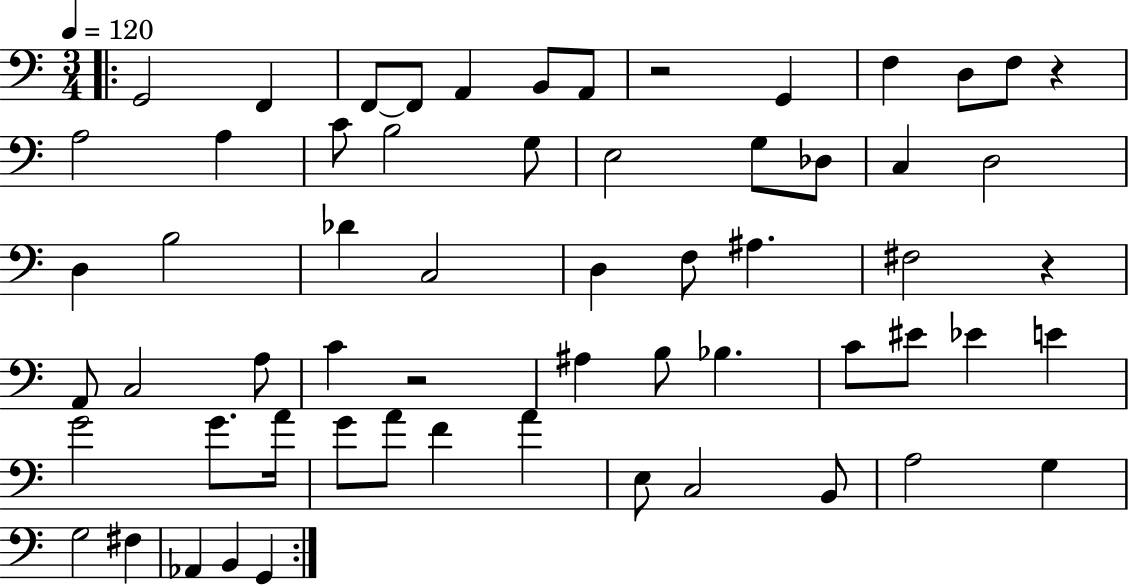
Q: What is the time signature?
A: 3/4